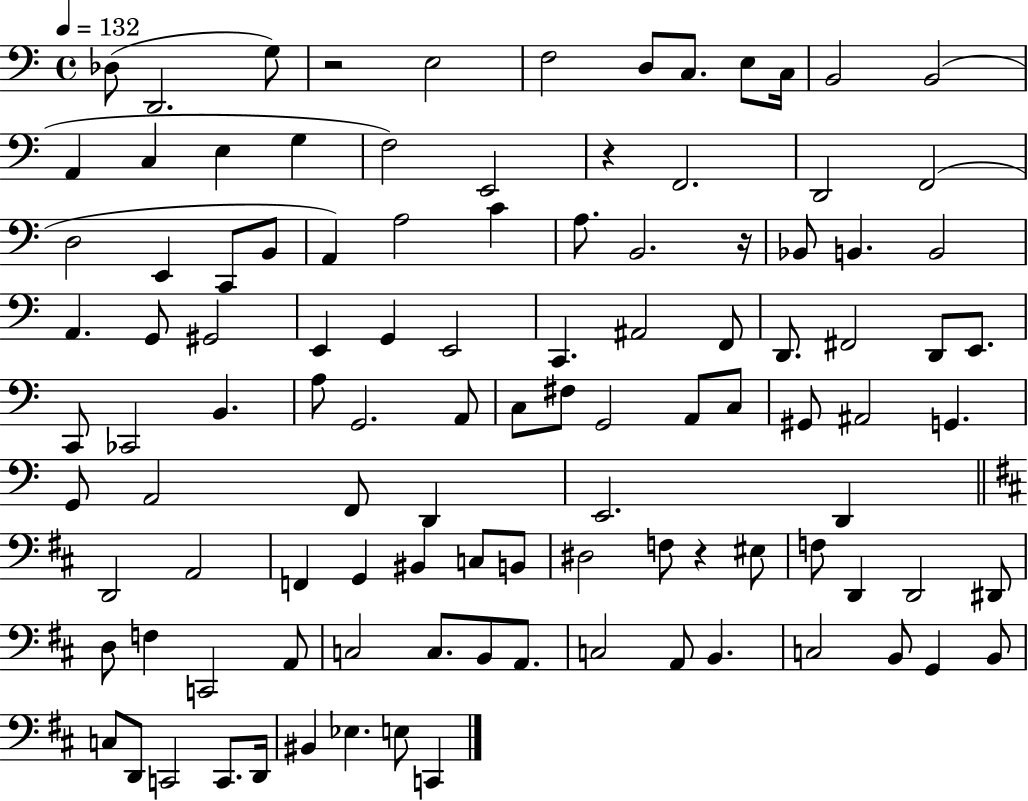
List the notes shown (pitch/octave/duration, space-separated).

Db3/e D2/h. G3/e R/h E3/h F3/h D3/e C3/e. E3/e C3/s B2/h B2/h A2/q C3/q E3/q G3/q F3/h E2/h R/q F2/h. D2/h F2/h D3/h E2/q C2/e B2/e A2/q A3/h C4/q A3/e. B2/h. R/s Bb2/e B2/q. B2/h A2/q. G2/e G#2/h E2/q G2/q E2/h C2/q. A#2/h F2/e D2/e. F#2/h D2/e E2/e. C2/e Cb2/h B2/q. A3/e G2/h. A2/e C3/e F#3/e G2/h A2/e C3/e G#2/e A#2/h G2/q. G2/e A2/h F2/e D2/q E2/h. D2/q D2/h A2/h F2/q G2/q B#2/q C3/e B2/e D#3/h F3/e R/q E#3/e F3/e D2/q D2/h D#2/e D3/e F3/q C2/h A2/e C3/h C3/e. B2/e A2/e. C3/h A2/e B2/q. C3/h B2/e G2/q B2/e C3/e D2/e C2/h C2/e. D2/s B#2/q Eb3/q. E3/e C2/q